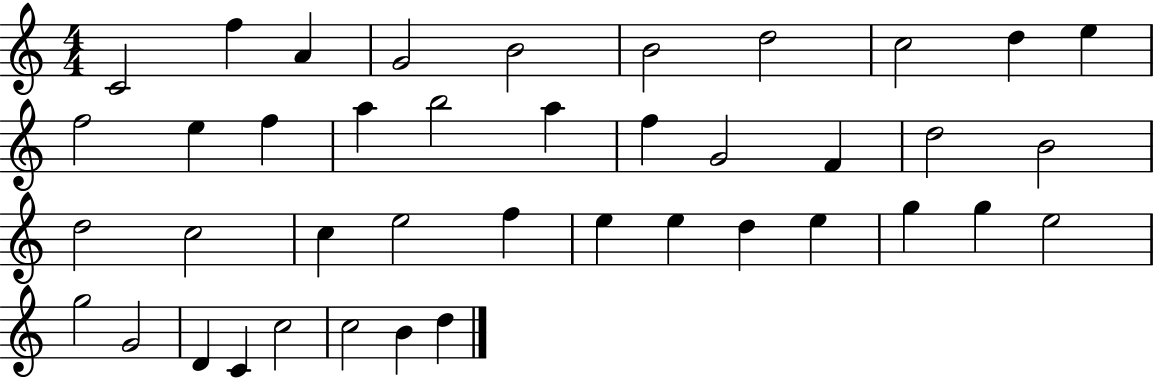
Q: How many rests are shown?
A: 0